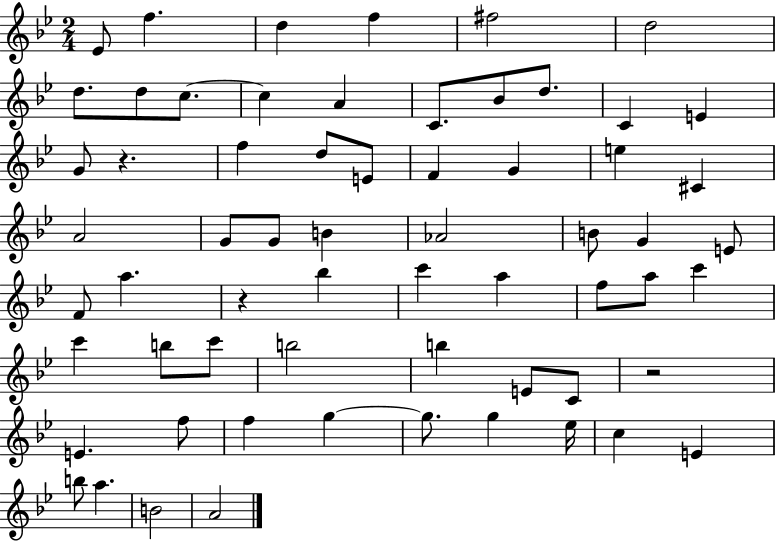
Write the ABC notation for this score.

X:1
T:
M:2/4
L:1/8
K:Bb
E f3 | d2 f2 | ^f4 | d4 |
d3/2 d c3/2- | c2 A2 | C3/2 B d3/2 | C2 =E2 |
G z3 | f2 d =E | F2 G2 | =e2 ^C2 |
A4 | G G =B2 | _A4 | =B G2 =E |
F a3 | z2 b2 | c'2 a2 | f a c'2 |
c'2 =b c' | =b4 | =b2 =E C | z4 |
=E3 f | f2 g2- | g3/2 g2 e/2 | c2 =E2 |
=b a3 | =B4 | A4 |]